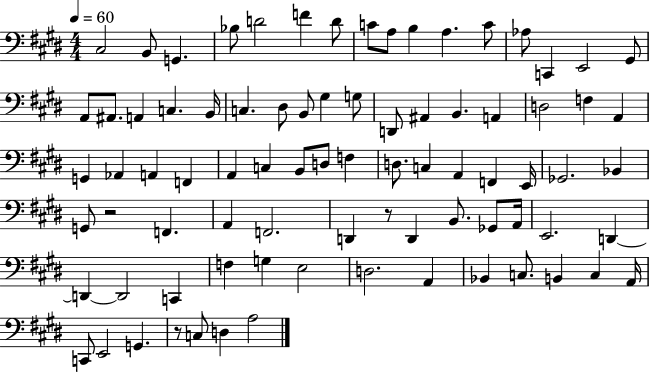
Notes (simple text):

C#3/h B2/e G2/q. Bb3/e D4/h F4/q D4/e C4/e A3/e B3/q A3/q. C4/e Ab3/e C2/q E2/h G#2/e A2/e A#2/e. A2/q C3/q. B2/s C3/q. D#3/e B2/e G#3/q G3/e D2/e A#2/q B2/q. A2/q D3/h F3/q A2/q G2/q Ab2/q A2/q F2/q A2/q C3/q B2/e D3/e F3/q D3/e. C3/q A2/q F2/q E2/s Gb2/h. Bb2/q G2/e R/h F2/q. A2/q F2/h. D2/q R/e D2/q B2/e. Gb2/e A2/s E2/h. D2/q D2/q D2/h C2/q F3/q G3/q E3/h D3/h. A2/q Bb2/q C3/e. B2/q C3/q A2/s C2/e E2/h G2/q. R/e C3/e D3/q A3/h